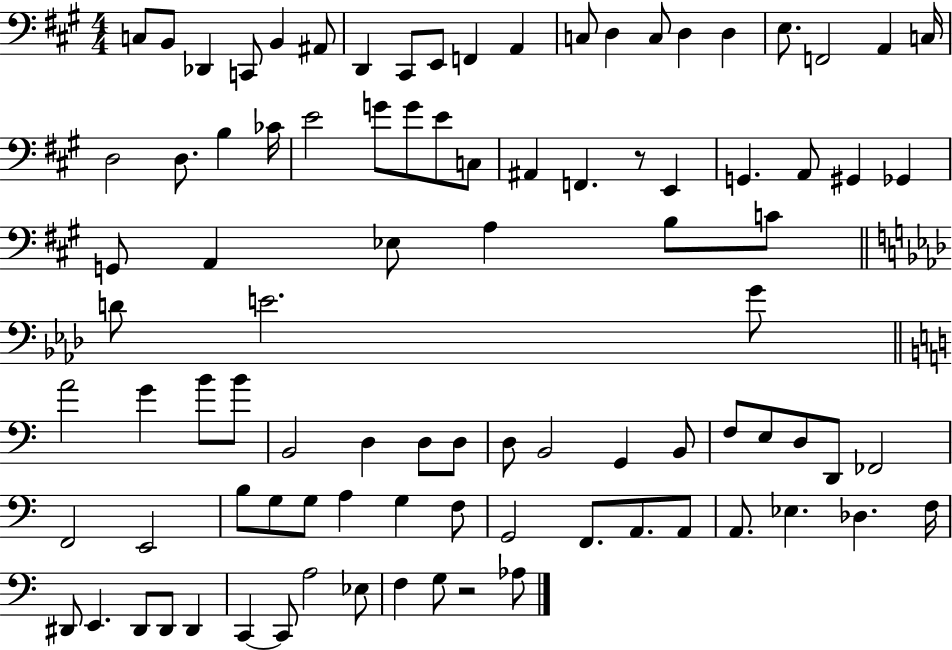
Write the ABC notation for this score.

X:1
T:
M:4/4
L:1/8
K:A clef=bass
=C, B,, _D,,2 =C,, B,,2 ^A,, | D,,2 C,, E,, =F,,2 A,,2 | =C, D,2 =C, D,2 D,2 | E,3/2 =F,,4 A,,2 =C,/2 |
D,4 D,3/2 B,2 _C/2 | E4 =G =G E =C, | ^A,,2 =F,,3 z E,,2 | =G,,3 A,, ^G,,2 _G,,2 |
=G,, A,,2 _E, A,2 B, =C ||
K:Fm clef=bass
=D =E6 G ||
K:Am clef=bass
A4 G2 B B | B,,4 D,2 D, D, | D, B,,4 G,,2 B,, | F, E, D, D,, _F,,4 |
F,,4 E,,4 | B, G, G, A,2 G,2 F, | G,,4 F,,3/2 A,,3/2 A,, | A,,3/2 _E,3 _D,3 F,/2 |
^D,, E,,3 ^D,, ^D,, ^D,,2 | C,,2- C,, A,4 _E, | F,2 G, z4 _A, |]